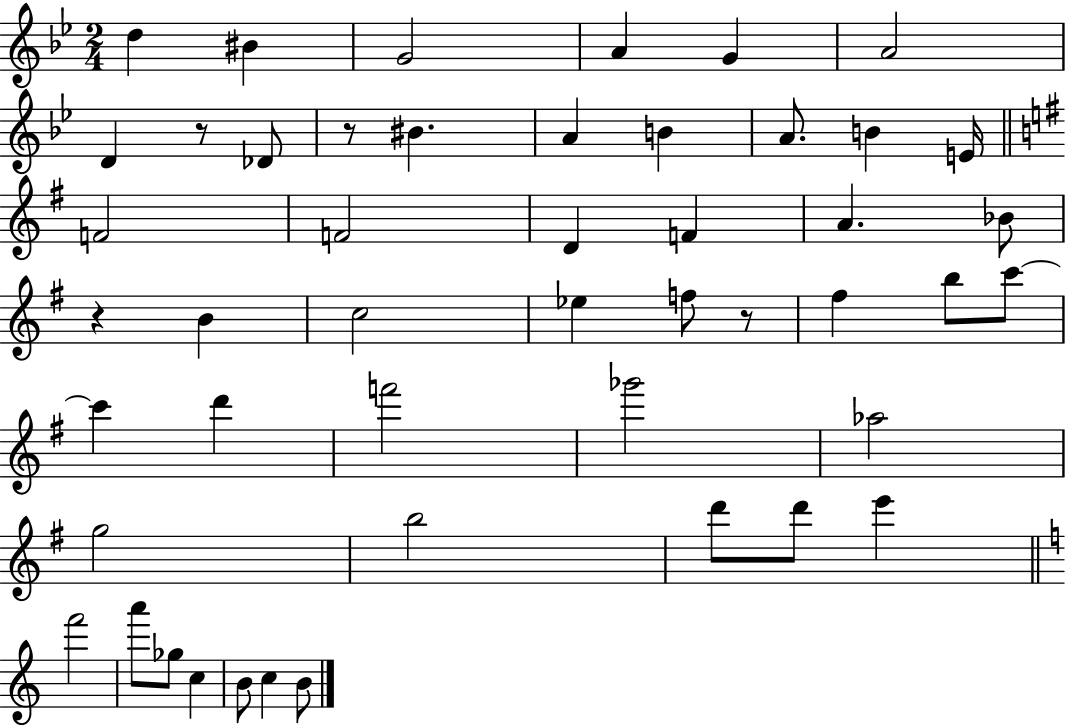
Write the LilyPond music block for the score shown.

{
  \clef treble
  \numericTimeSignature
  \time 2/4
  \key bes \major
  d''4 bis'4 | g'2 | a'4 g'4 | a'2 | \break d'4 r8 des'8 | r8 bis'4. | a'4 b'4 | a'8. b'4 e'16 | \break \bar "||" \break \key g \major f'2 | f'2 | d'4 f'4 | a'4. bes'8 | \break r4 b'4 | c''2 | ees''4 f''8 r8 | fis''4 b''8 c'''8~ | \break c'''4 d'''4 | f'''2 | ges'''2 | aes''2 | \break g''2 | b''2 | d'''8 d'''8 e'''4 | \bar "||" \break \key a \minor f'''2 | a'''8 ges''8 c''4 | b'8 c''4 b'8 | \bar "|."
}